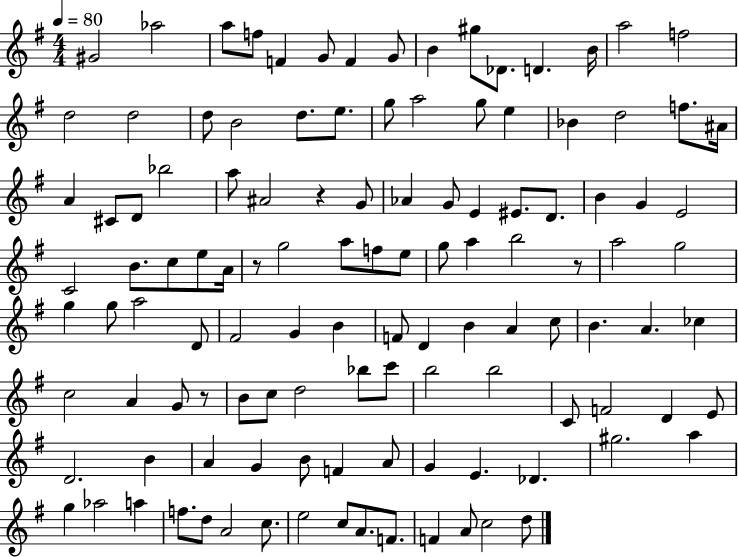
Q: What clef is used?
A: treble